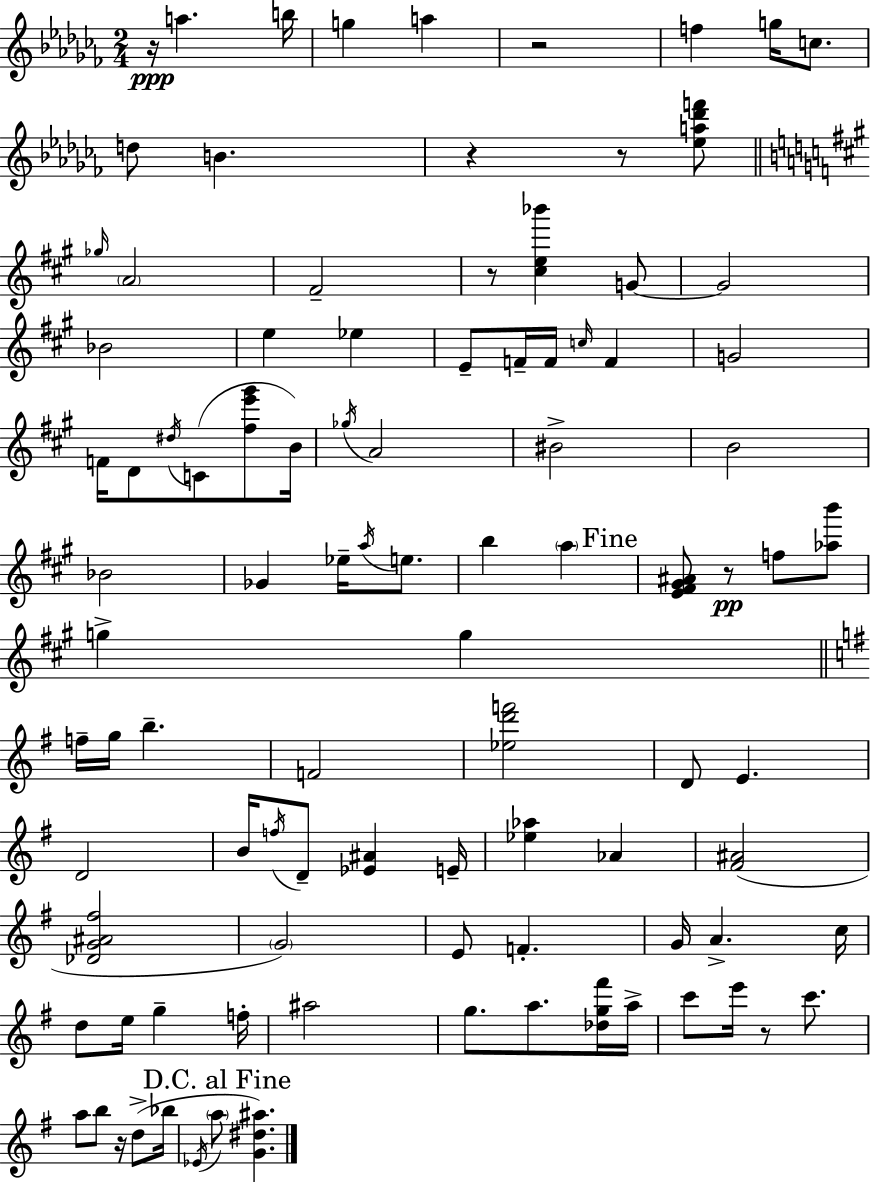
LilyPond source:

{
  \clef treble
  \numericTimeSignature
  \time 2/4
  \key aes \minor
  r16\ppp a''4. b''16 | g''4 a''4 | r2 | f''4 g''16 c''8. | \break d''8 b'4. | r4 r8 <ees'' a'' des''' f'''>8 | \bar "||" \break \key a \major \grace { ges''16 } \parenthesize a'2 | fis'2-- | r8 <cis'' e'' bes'''>4 g'8~ | g'2 | \break bes'2 | e''4 ees''4 | e'8-- f'16-- f'16 \grace { c''16 } f'4 | g'2 | \break f'16 d'8 \acciaccatura { dis''16 } c'8( <fis'' e''' gis'''>8 b'16) | \acciaccatura { ges''16 } a'2 | bis'2-> | b'2 | \break bes'2 | ges'4 ees''16-- \acciaccatura { a''16 } e''8. | b''4 \parenthesize a''4 | \once \override Score.RehearsalMark.break-visibility = #begin-of-line-invisible \once \override Score.RehearsalMark.self-alignment-X = #RIGHT \mark "Fine" <e' fis' gis' ais'>8 r8\pp f''8 <aes'' b'''>8 | \break g''4-> g''4 | \bar "||" \break \key e \minor f''16-- g''16 b''4.-- | f'2 | <ees'' d''' f'''>2 | d'8 e'4. | \break d'2 | b'16 \acciaccatura { f''16 } d'8-- <ees' ais'>4 e'16-- | <ees'' aes''>4 aes'4 | <fis' ais'>2( | \break <des' g' ais' fis''>2 | \parenthesize g'2) | e'8 f'4.-. | g'16 a'4.-> c''16 | \break d''8 e''16 g''4-- f''16-. | ais''2 | g''8. a''8. <des'' g'' fis'''>16 a''16-> | c'''8 e'''16 r8 c'''8. | \break a''8 b''8 r16 d''8->( bes''16 | \acciaccatura { ees'16 } \parenthesize a''8 <g' dis'' ais''>4.) | \once \override Score.RehearsalMark.break-visibility = #begin-of-line-invisible \once \override Score.RehearsalMark.self-alignment-X = #RIGHT \mark "D.C. al Fine" \bar "|."
}